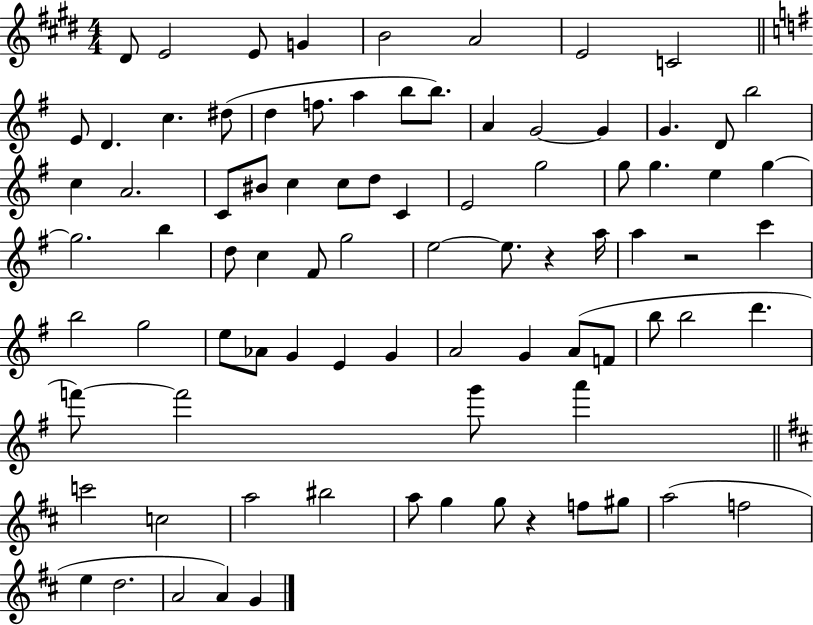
X:1
T:
M:4/4
L:1/8
K:E
D E4 E =G2 | B4 A4 | E4 =C4 ||
K:G
E D3 c3 (^d | d2 =f3/2 a2 b b3/2) | A2 G4- G2 | G3 D b4 |
c2 A6 | C ^B c2 c d C2 | E4 g4 | g g3 e2 g2- |
g6 b2 | d c2 F g4 | e4- e3/2 z2 a/2 | a2 z4 c'2 |
b4 g4 | e _A G2 E2 G2 | A4 G2 (A =F | b b4 d'3 |
=f'-) =f'4 g' a'2 ||
K:D
=c'4 =c4 | a4 ^b4 | a g2 g z2 =f ^g | (a4 =f4 |
e2 d6 | A4 A2) G2 |]